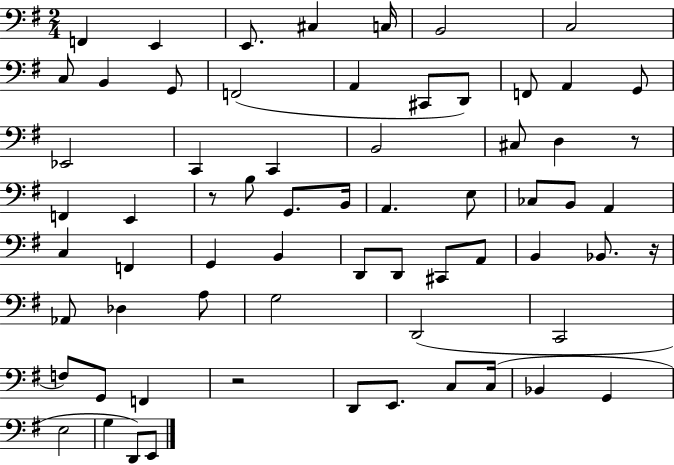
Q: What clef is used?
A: bass